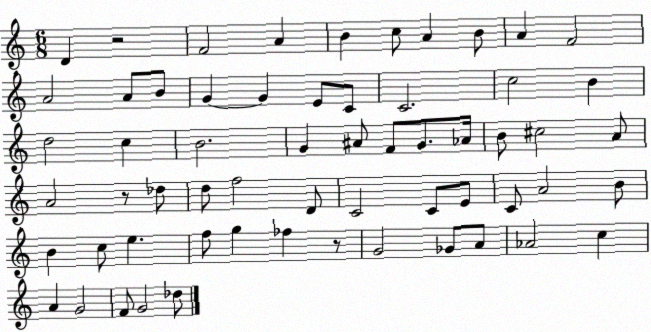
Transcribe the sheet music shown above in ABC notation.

X:1
T:
M:6/8
L:1/8
K:C
D2 z4 | F4 A2 | B2 c A2 B | A2 F4 |
A4 A B | G2- G2 E C | C6 | c4 B2 |
d4 c2 | B6 | G2 ^A F G3/2 _A/2 | B ^c4 A |
A4 z _d | d f4 D | C4 C E | C A4 B |
B2 c e3 | f g2 _f2 z | G4 _G A | _A4 c2 |
A2 G4 | F G4 _d |]